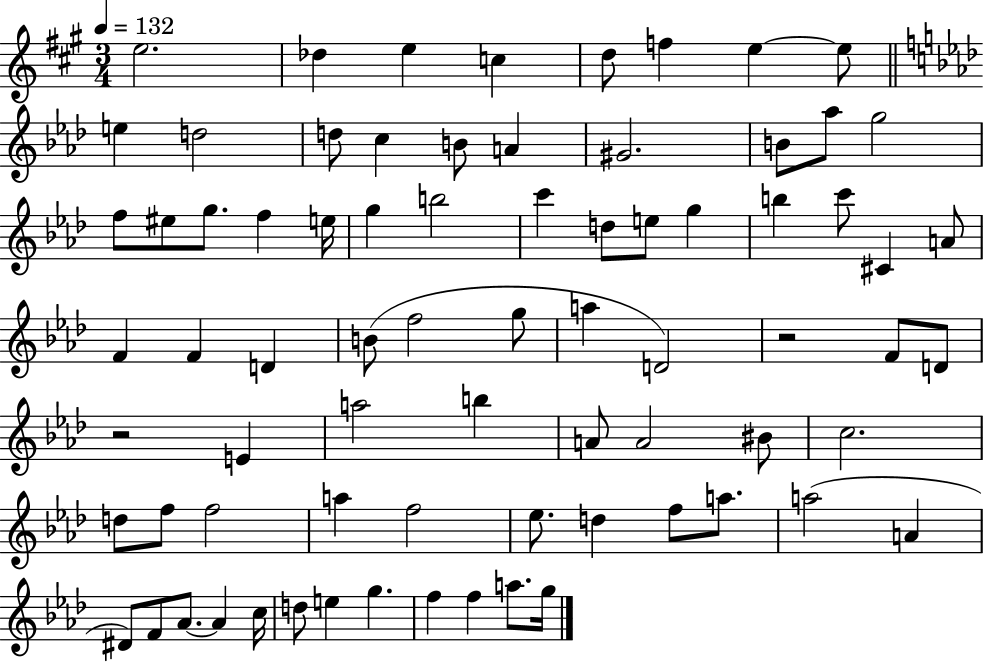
{
  \clef treble
  \numericTimeSignature
  \time 3/4
  \key a \major
  \tempo 4 = 132
  e''2. | des''4 e''4 c''4 | d''8 f''4 e''4~ e''8 | \bar "||" \break \key aes \major e''4 d''2 | d''8 c''4 b'8 a'4 | gis'2. | b'8 aes''8 g''2 | \break f''8 eis''8 g''8. f''4 e''16 | g''4 b''2 | c'''4 d''8 e''8 g''4 | b''4 c'''8 cis'4 a'8 | \break f'4 f'4 d'4 | b'8( f''2 g''8 | a''4 d'2) | r2 f'8 d'8 | \break r2 e'4 | a''2 b''4 | a'8 a'2 bis'8 | c''2. | \break d''8 f''8 f''2 | a''4 f''2 | ees''8. d''4 f''8 a''8. | a''2( a'4 | \break dis'8) f'8 aes'8.~ aes'4 c''16 | d''8 e''4 g''4. | f''4 f''4 a''8. g''16 | \bar "|."
}